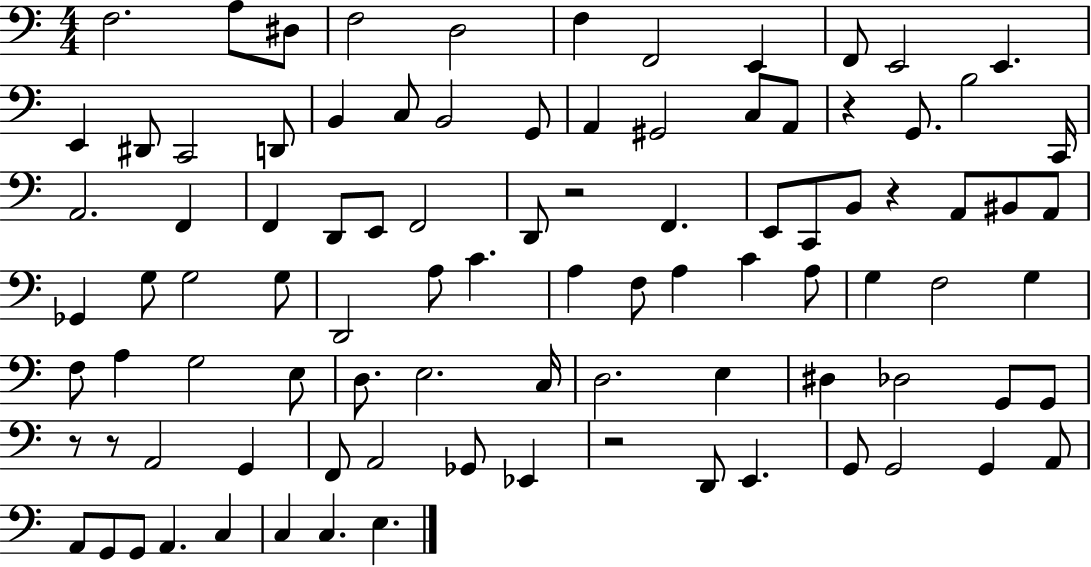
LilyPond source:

{
  \clef bass
  \numericTimeSignature
  \time 4/4
  \key c \major
  f2. a8 dis8 | f2 d2 | f4 f,2 e,4 | f,8 e,2 e,4. | \break e,4 dis,8 c,2 d,8 | b,4 c8 b,2 g,8 | a,4 gis,2 c8 a,8 | r4 g,8. b2 c,16 | \break a,2. f,4 | f,4 d,8 e,8 f,2 | d,8 r2 f,4. | e,8 c,8 b,8 r4 a,8 bis,8 a,8 | \break ges,4 g8 g2 g8 | d,2 a8 c'4. | a4 f8 a4 c'4 a8 | g4 f2 g4 | \break f8 a4 g2 e8 | d8. e2. c16 | d2. e4 | dis4 des2 g,8 g,8 | \break r8 r8 a,2 g,4 | f,8 a,2 ges,8 ees,4 | r2 d,8 e,4. | g,8 g,2 g,4 a,8 | \break a,8 g,8 g,8 a,4. c4 | c4 c4. e4. | \bar "|."
}